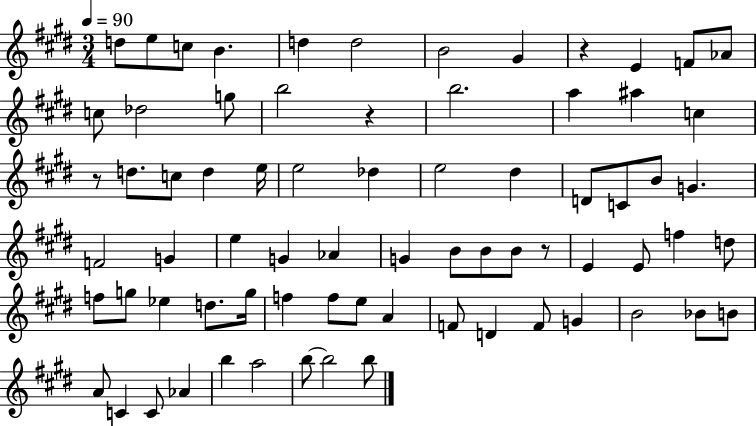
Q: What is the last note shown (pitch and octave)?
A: B5